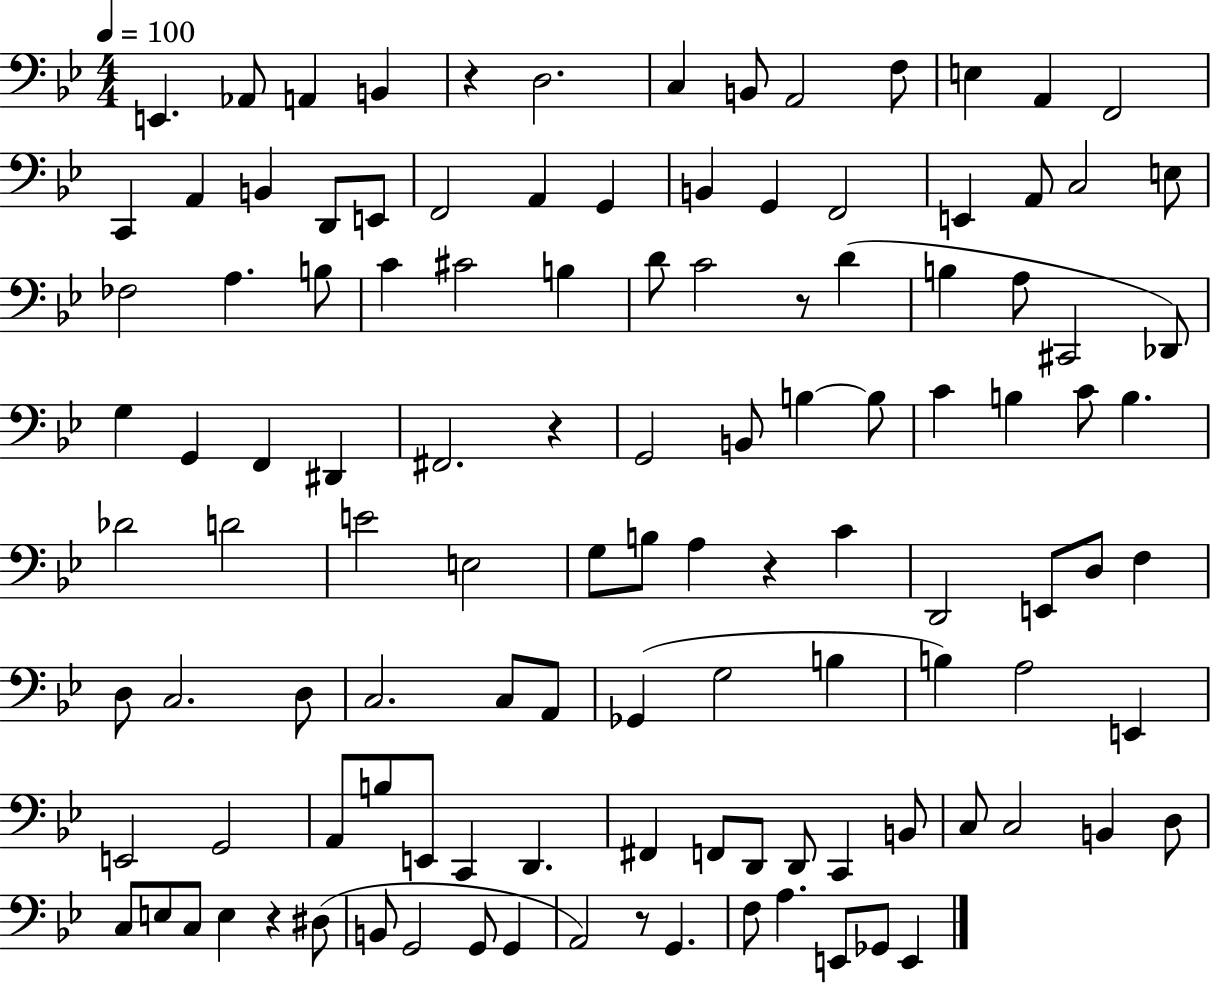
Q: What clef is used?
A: bass